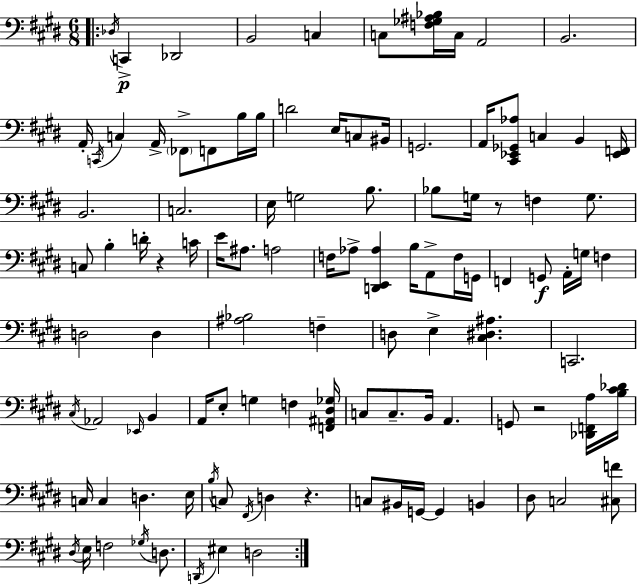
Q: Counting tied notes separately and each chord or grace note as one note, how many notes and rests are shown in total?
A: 108